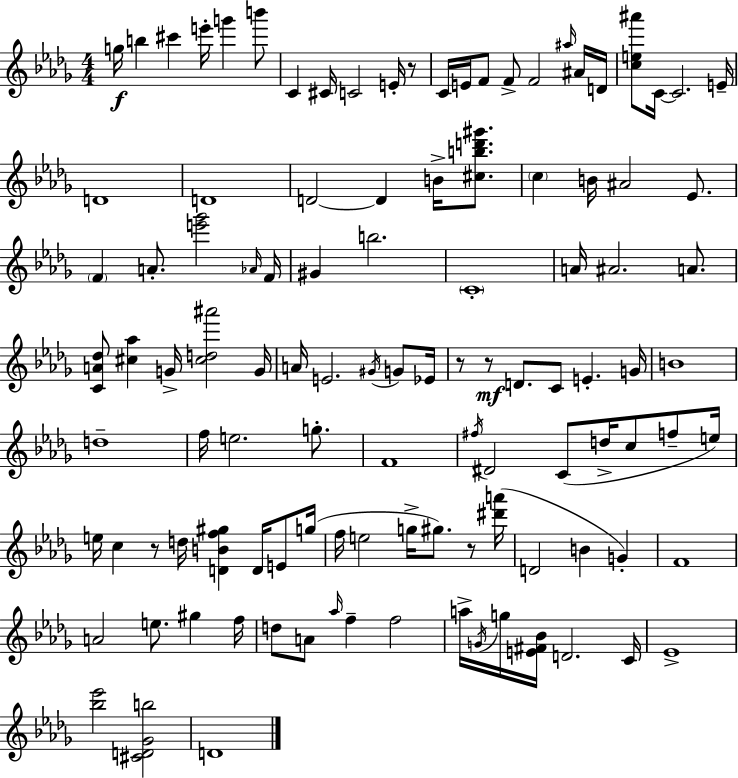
X:1
T:
M:4/4
L:1/8
K:Bbm
!f!=g/2 =b2 ^c'2 .=e'/2 =g'2 =b' | C2 ^C/2 =C4 .=E/2 z | C/2 =E/2 F !accent!F F4 {^a/2} ^A/2 =D/2 | [c=e^a'] C/2- C6 !tenuto!=E/2 |
=D8 | =D8 | =D4- =D2 !accent!=B/2 [^c=b=d'^g']3/2 | c2 =B/2 ^A4 E3/2 |
F2 .=A3/2 [=e'g']4 {_A/2} F/2 | ^G2 =b6 | .C8 | =A/2 ^A6 =A3/2 |
[C=Ad] [^c_a]2 !accent!=G/2 [^c=d^a']4 =G/2 | =A/2 =E6 {/^G/2} =G _E/2 | z !mf!z =D3/2 C .=E3 =G/2 | =B8 |
!tenuto!=d8 | f/2 =e6 .=g3/2 | F8 | {/^f/2} ^D4 (C !accent!=d/2 c !tenuto!=f =e/2) |
=e/2 c2 z =d/2 [=D=Bf^g]2 =D/2 =E (=g/2 | f/2 =e4 !accent!=g/2 ^g3/2) z ([^d'=a']/2 | =D4 =B2 .=G2) | F8 |
=A4 =e3/2 ^g2 f/2 | =d =A {_a/2} !tenuto!f2 f4 | !accent!=a/2 {/=G/2} =g/2 [=E^FB]/2 =D6 C/2 | !accent!E8 |
[be']4 [^C=DG=b]4 | =D8 |]